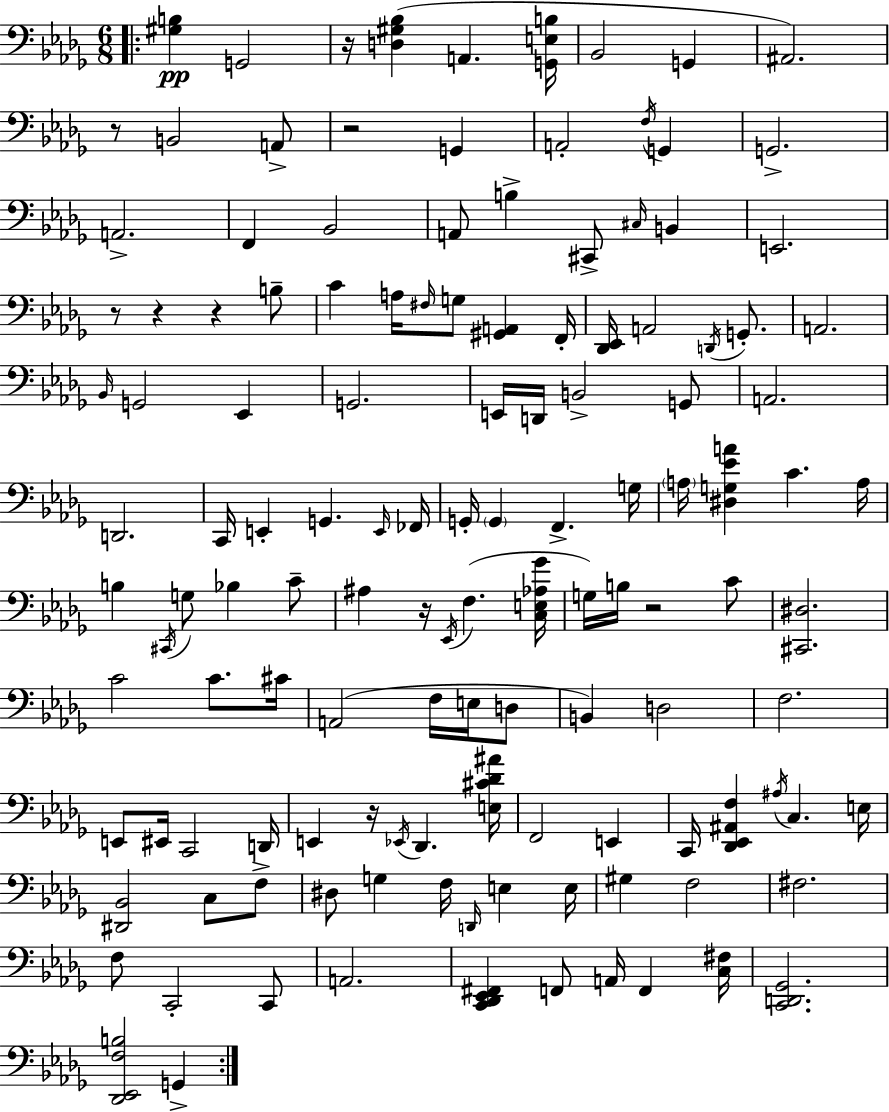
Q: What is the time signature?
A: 6/8